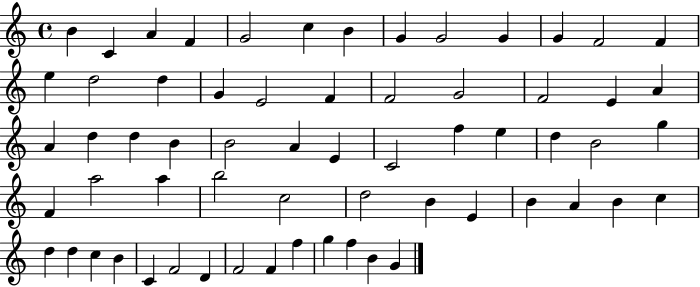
X:1
T:
M:C
L:1/8
K:C
B2 C2 A2 F2 | G4 c2 B2 | G2 G4 G2 | G2 F4 F2 |
e2 d4 d2 | G2 E4 F2 | F4 G4 | F4 E2 A2 |
A2 d2 d2 B2 | B4 A2 E2 | C4 f2 e2 | d2 B4 g2 |
F2 a4 a2 | b4 c4 | d4 B2 E2 | B2 A2 B2 c2 |
d2 d2 c2 B2 | C2 F4 D2 | F4 F2 f2 | g2 f2 B2 G2 |]